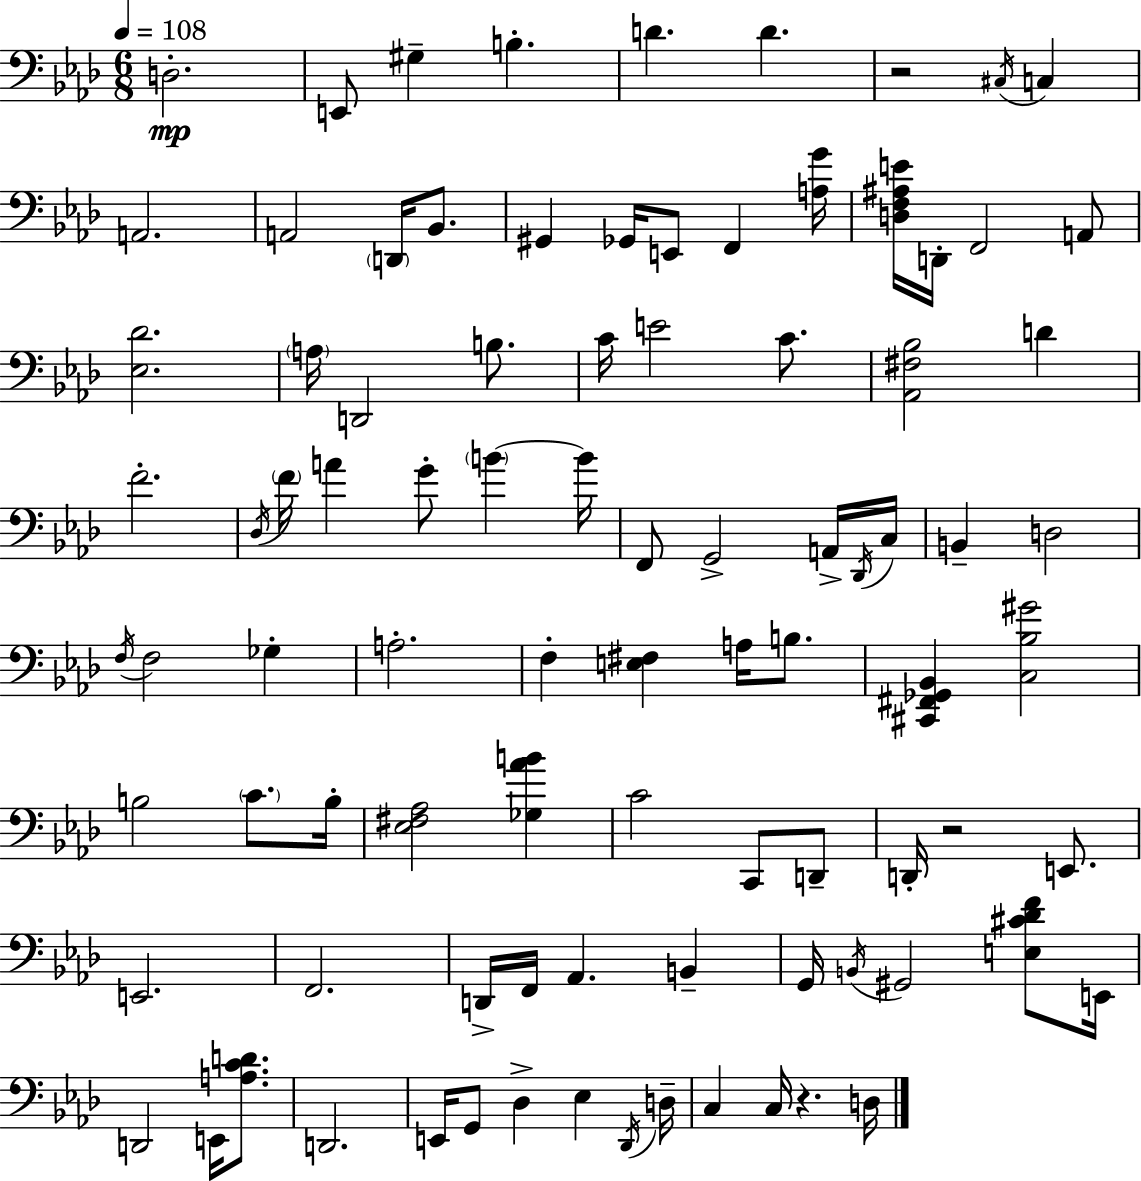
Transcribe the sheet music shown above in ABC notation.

X:1
T:
M:6/8
L:1/8
Q:1/4=108
K:Ab clef=bass
!mp!.=D,6 | =E,, !tenuto!^G,2 .=B,3 | =D3 =D3 | z4 {/^C,/2} =C,2 |
=A,,6 | =A,,4 =D,,/2 B,,3/2 | ^G,,2 _G,,/2 =E,, F,,2 [=A,=G]/2 | [=D,F,^A,=E]/2 .=D,,/2 F,,4 =A,, |
[E,D]6 | =A,/2 =D,,4 =B,3/2 | C/2 =E4 C3/2 | [A,,^F,B,]4 =D2 |
.F6 | {/D,/2} F/2 =A2 .G =B2- =B/2 | F,, !accent!G,,4 !accent!=A,,/2 {/D,,/2} C,/2 | !tenuto!=B,,2 =D,4 |
{/F,/2} F,4 ._G,2 | .=A,6 | .F,2 [=E,^F,]2 =A,/2 =B,3/2 | [^C,,^F,,_G,,B,,]2 [=C,B,^G]4 |
=B,4 C3/2 .=B,/2 | [E,^F,A,]4 [_G,A=B]2 | C4 C,, !tenuto!=D,, | .=D,,/2 z4 =E,,3/2 |
=E,,6 | F,,6 | !accent!=D,,/2 F,,/2 A,,3 !tenuto!=B,,2 | G,,/2 {/=B,,/2} ^G,,4 [=E,^CDF] =E,,/2 |
=D,,4 =E,,/2 [=A,C=D]3/2 | =D,,6 | =E,,/2 G,, !accent!D,2 _E,2 {/D,,/2} !tenuto!=D,/2 | C,2 C,/2 z3 =D,/2 |]